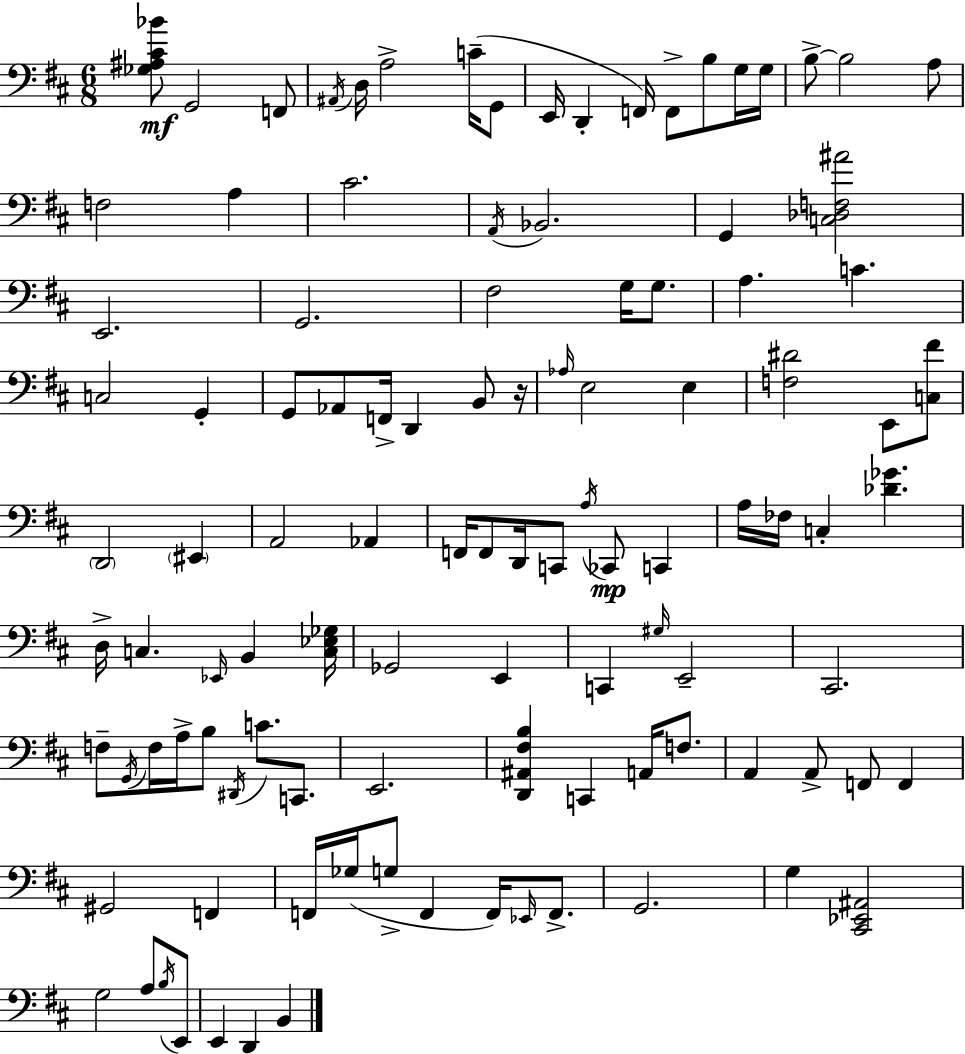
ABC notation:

X:1
T:
M:6/8
L:1/8
K:D clef=bass
!mf![_G,^A,C_B] =G,,4 =F,, | {/^A,,/2} D,/2 !accent!=A,4 (!tenuto!=C/2 G,, | E,,/2 .D,,2 =F,,/2) !accent!=F,, B, G,/2 G,/2 | !accent!B,- B,4 A, |
=F,4 A,2 | C6 | {/A,,/2} _B,,6 | G,,2 [=C,_D,=F,^A]4 |
E,,6 | G,,6 | F,4 G,/2 G,3/2 | A,3 =C3 |
=C,4 .G,,2 | G,, _A,, !accent!=F,,/2 D,,2 B,, z/2 | {_A,/2} E,4 E,2 | [=F,^D]4 E,, [=C,^F] |
D,,4 ^E,,2 | A,,4 _A,,2 | =F,,/2 =F,, D,,/2 =C,, {/A,/2} !mp!_C,, =C,,2 | A,/2 _F,/2 .=C,2 [_D_G]3 |
!accent!D,/2 =C,3 {_E,,/2} B,,2 [=C,_E,_G,]/2 | _G,,4 E,,2 | =C,,2 {^G,/2} !tenuto!E,,4 | C,,6 |
!tenuto!=F, {/G,,/2} =F,/2 !accent!A,/2 B, {/^D,,/2} =C3/2 =C,,3/2 | E,,6 | [D,,^A,,F,B,]2 =C,,2 =A,,/2 =F,3/2 | A,,2 !accent!A,, =F,, =F,,2 |
^G,,4 =F,,2 | =F,,/2 (_G,/2 !accent!=G, =F,,2 =F,,/2) {_E,,/2} !accent!=F,,3/2 | G,,6 | G,2 [C,,_E,,^A,,]4 |
G,4 A, {/B,/2} E,, | E,,2 D,,2 B,,2 |]